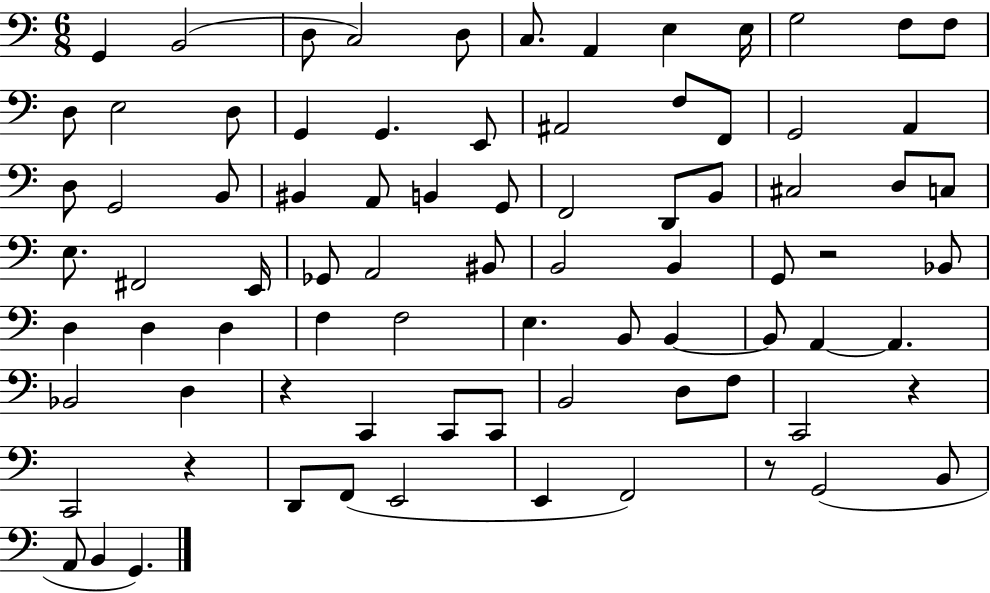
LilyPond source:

{
  \clef bass
  \numericTimeSignature
  \time 6/8
  \key c \major
  g,4 b,2( | d8 c2) d8 | c8. a,4 e4 e16 | g2 f8 f8 | \break d8 e2 d8 | g,4 g,4. e,8 | ais,2 f8 f,8 | g,2 a,4 | \break d8 g,2 b,8 | bis,4 a,8 b,4 g,8 | f,2 d,8 b,8 | cis2 d8 c8 | \break e8. fis,2 e,16 | ges,8 a,2 bis,8 | b,2 b,4 | g,8 r2 bes,8 | \break d4 d4 d4 | f4 f2 | e4. b,8 b,4~ | b,8 a,4~ a,4. | \break bes,2 d4 | r4 c,4 c,8 c,8 | b,2 d8 f8 | c,2 r4 | \break c,2 r4 | d,8 f,8( e,2 | e,4 f,2) | r8 g,2( b,8 | \break a,8 b,4 g,4.) | \bar "|."
}